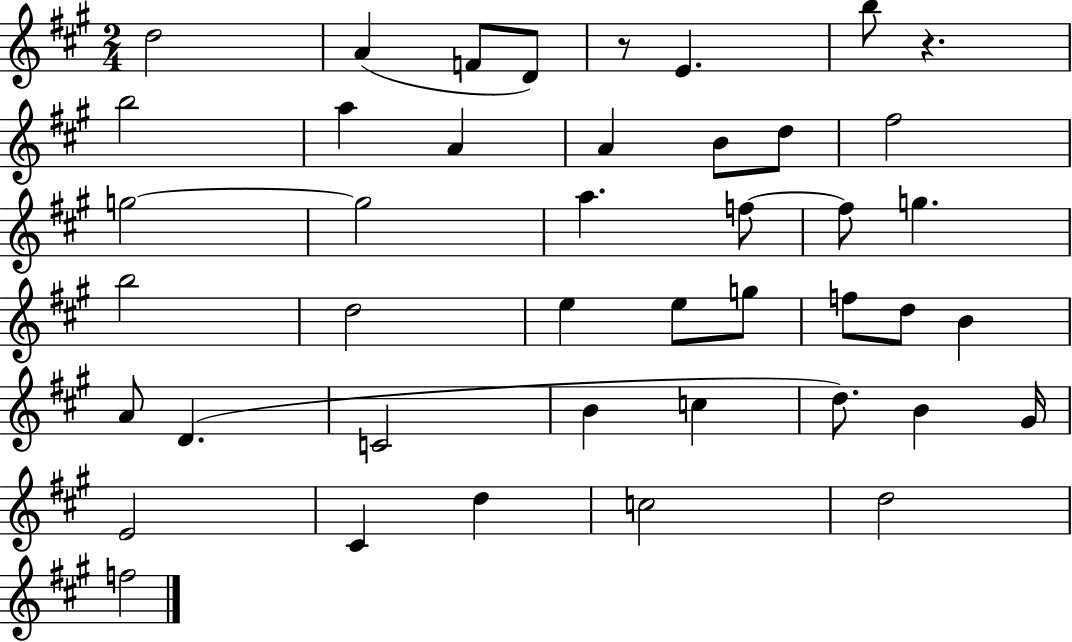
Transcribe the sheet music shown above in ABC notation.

X:1
T:
M:2/4
L:1/8
K:A
d4 | (A2 =F D) | z E3 | b z3 |
b4 | a2 A2 | A2 B d | f4 |
=g4- | =g4 | a3 =f- | =f =g3 |
b4 | d4 | e2 e =g | =f d B2 |
A (D3 | =C4 | B2 =c2 | d3/2) B2 G/2 |
E4 | C2 d2 | =c4 | d4 |
=f4 |]